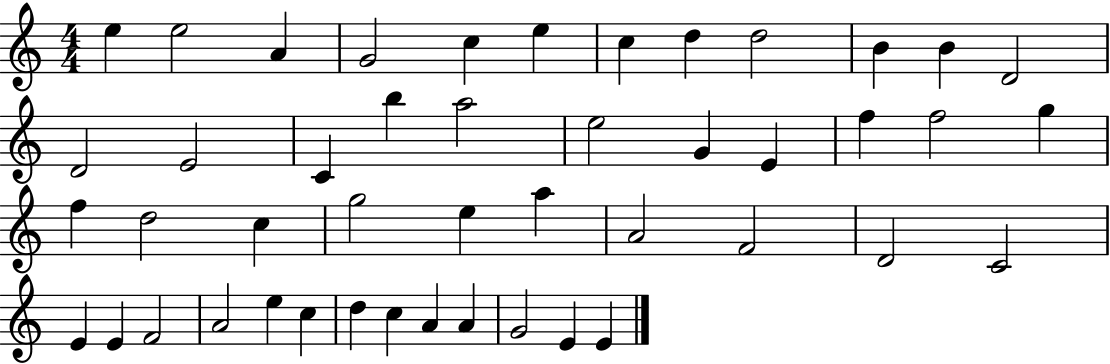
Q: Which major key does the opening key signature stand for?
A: C major